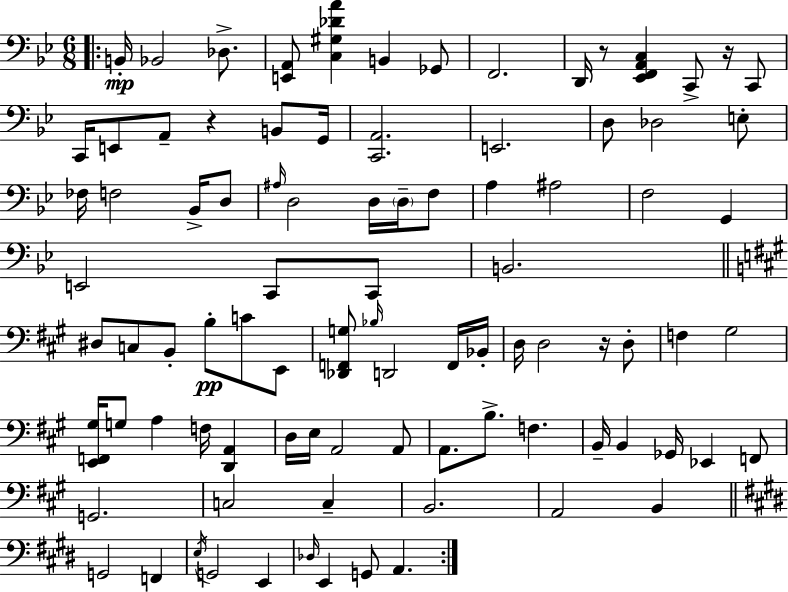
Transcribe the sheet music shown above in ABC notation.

X:1
T:
M:6/8
L:1/8
K:Gm clef=bass
|: !mp!.=B,,/2 _B,,4 !accent!_D,3/2 | [=E,,A,,] [C,^G,_DA]2 =B,,2 _G,, | F,,6 | D,,/2 z [E,,F,,A,,C,]2 !accent!C,, z/2 C,, |
C,,/2 =E,, !tenuto!A,, z2 =B,, G,,/2 | [C,,A,,]6 | =E,,6 | D, _D,4 .=E, |
_F,/2 =F,4 !accent!B,,/2 D, | {^A,/2} D,4 D,/2 !tenuto!D,/2 F, | A,2 ^A,4 | F,4 G,,2 |
=E,,4 C,, C,, | =B,,6 ||
K:A clef=bass
^D, =C, .B,, !pp!.B, =C E,, | [_D,,=F,,=G,] {_B,/2} =D,,4 =F,,/2 ._B,,/2 | D,/2 D,4 z/2 .D, | =F,2 G,4 |
[E,,=F,,G,]/2 =G, A,2 =F,/2 [D,,A,,]2 | D,/2 E,/2 A,,4 A,, | A,,3/2 !accent!B,3/2 =F,3 | !tenuto!B,,/2 B,,2 _G,,/2 _E,,2 =F,, |
=G,,6 | =C,4 !tenuto!=C,2 | B,,6 | A,,4 B,,2 ||
K:E clef=bass
=G,,4 =F,,2 | {/E,/2} =G,,4 E,,2 | {_D,/2} E,,2 =G,, A,,3 :|